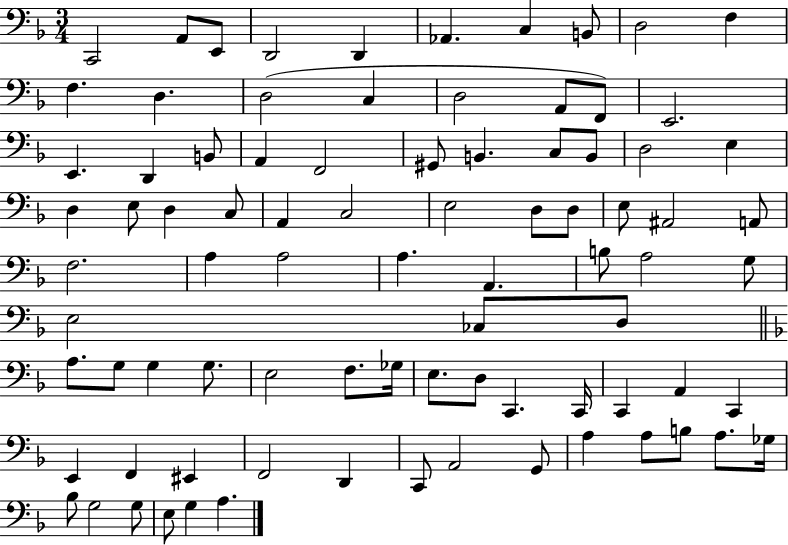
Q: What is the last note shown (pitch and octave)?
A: A3